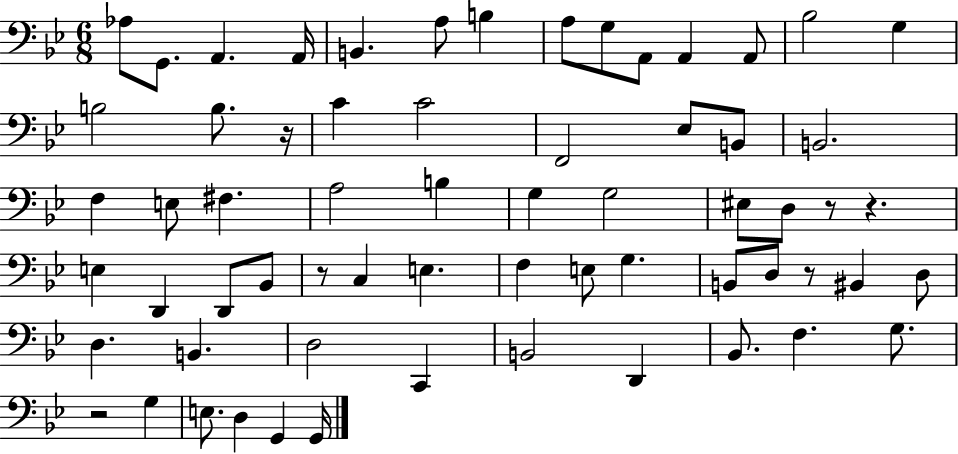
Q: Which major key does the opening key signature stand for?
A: Bb major